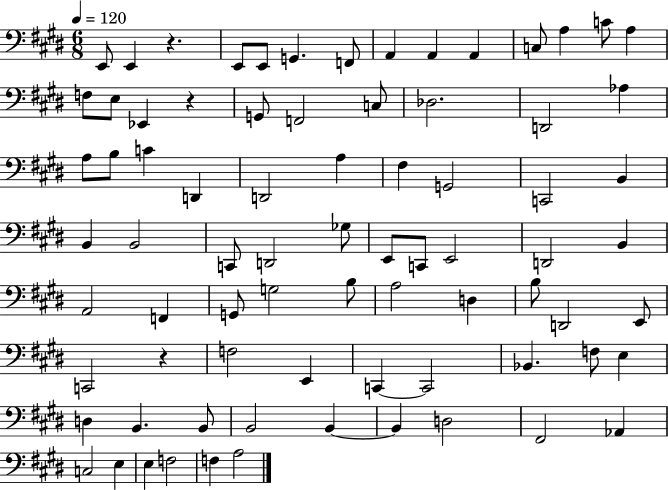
X:1
T:
M:6/8
L:1/8
Q:1/4=120
K:E clef=bass
E,, E,,2 z3 | E,, E,, =G,,3 =F,, | A,,2 A,,2 A,,2 | =C, A,2 =C A,2 |
=F, E, _E,,2 z2 | =G,, =F,,4 =C, | _D,6 | =D,,4 _A,2 |
A, B, =C2 =D,,2 | =D,,4 A,2 | F,2 =G,,4 | =C,,4 B,,2 |
B,,2 B,,4 | =C,, =D,,4 _G, | E,, =C,, E,,4 | =D,,4 B,,2 |
A,,4 =F,,2 | =G,, =G,4 B, | A,4 =D,2 | B, =D,,4 E,, |
=C,,4 z2 | =F,4 E,,2 | =C,,2- =C,,4 | _B,,3 =F, E,2 |
=D,2 B,,3 B,, | B,,4 B,,2- | B,,2 =D,4 | F,,4 _A,,2 |
=C,4 E,2 | E,2 =F,4 | =F,2 A,4 |]